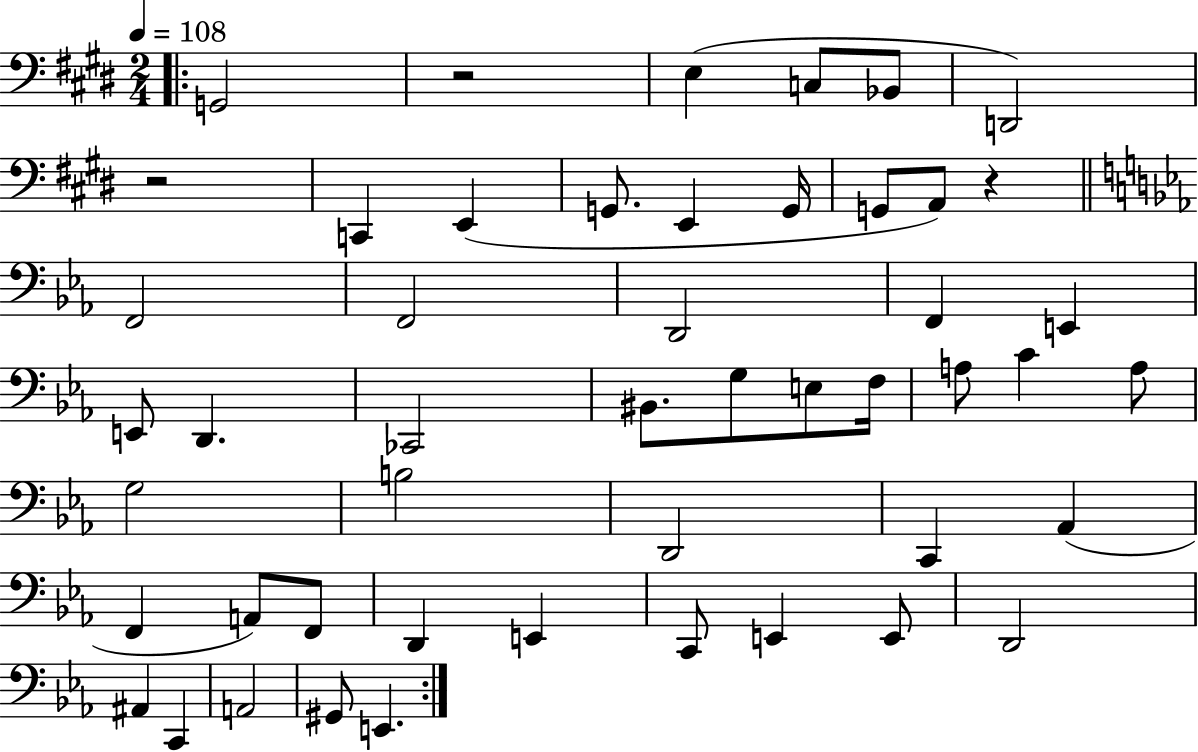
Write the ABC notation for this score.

X:1
T:
M:2/4
L:1/8
Q:1/4=108
K:E clef=bass
|: =G,,4 | z4 | (E,2 =C, _B,, | =D,,4) |
z4 | =C,,2 (E,,2 | =G,,3/2 E,,2 =G,,/2 | =G,, A,,) z2 ||
K:Cm clef=bass
F,,4 | F,,4 | D,,4 | F,,2 =E,,2 |
=E,, D,,3 | _C,,4 | ^B,,3/2 G, =E, F,/2 | =A, C2 =A, |
G,4 | =B,4 | D,,4 | C,,2 (A,,2 |
F,,2 =A,,) F,, | D,,2 =E,,2 | C,, =E,,2 =E,, | D,,4 |
^A,,2 C,,2 | =A,,4 | ^G,, =E,,3 :|